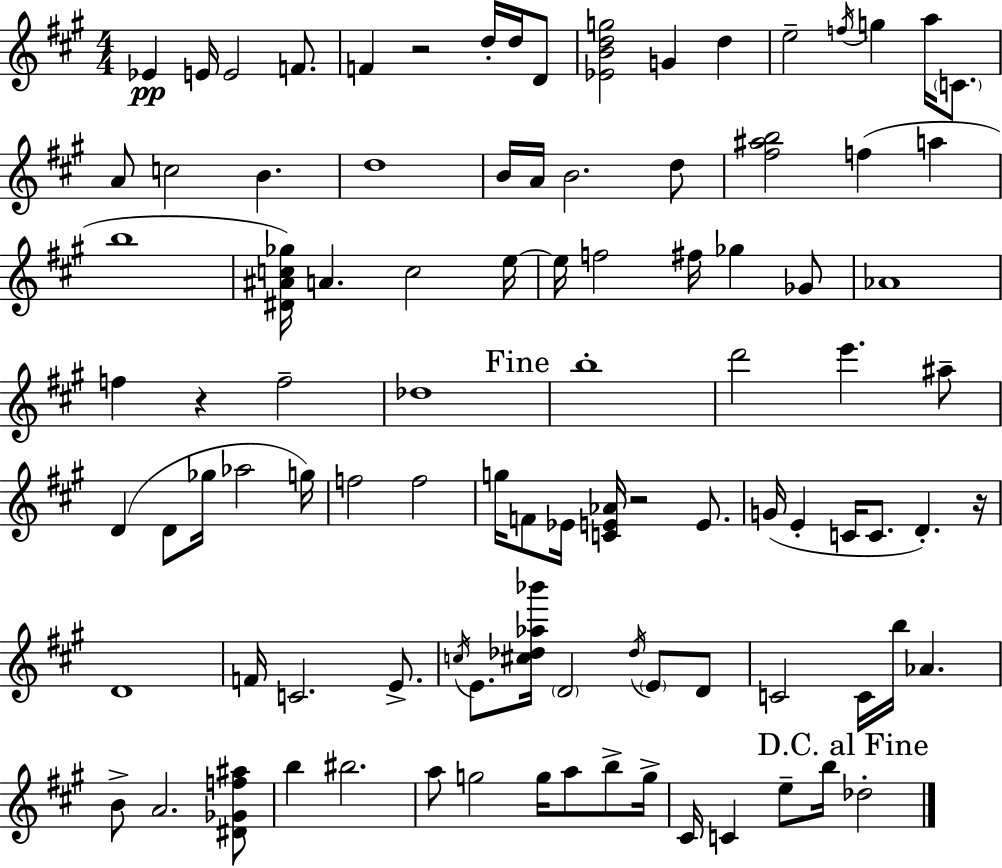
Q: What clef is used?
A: treble